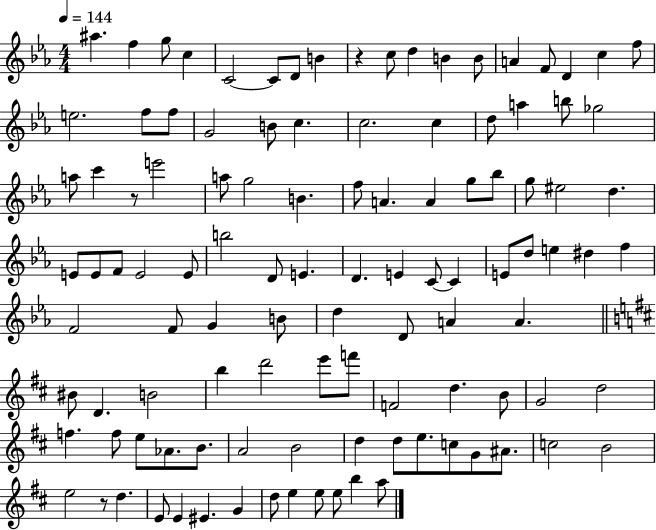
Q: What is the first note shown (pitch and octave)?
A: A#5